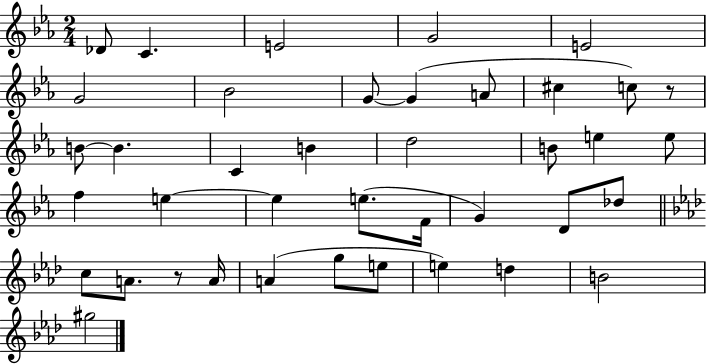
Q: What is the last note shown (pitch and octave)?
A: G#5